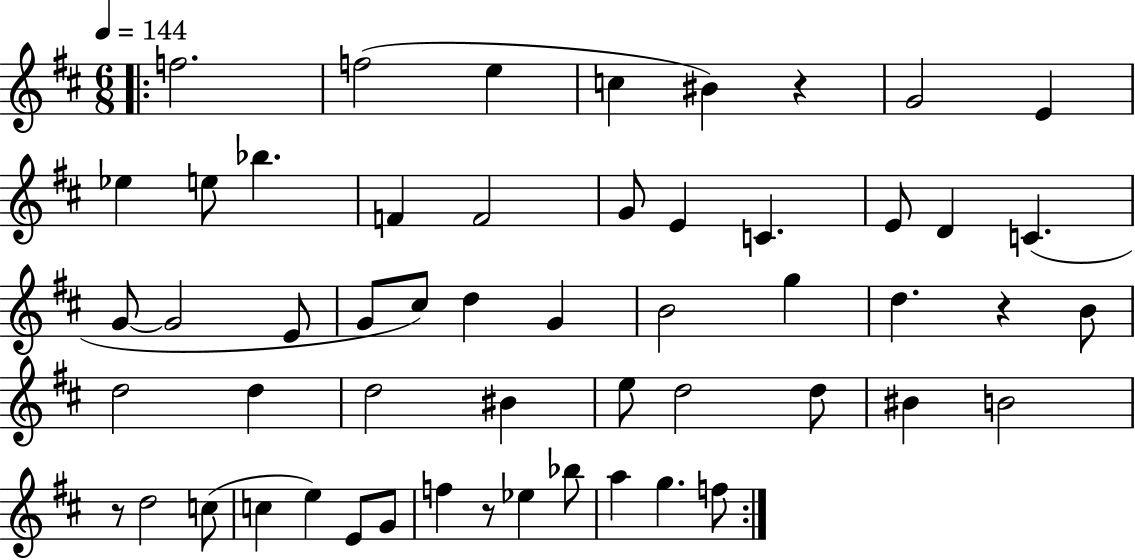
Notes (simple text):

F5/h. F5/h E5/q C5/q B#4/q R/q G4/h E4/q Eb5/q E5/e Bb5/q. F4/q F4/h G4/e E4/q C4/q. E4/e D4/q C4/q. G4/e G4/h E4/e G4/e C#5/e D5/q G4/q B4/h G5/q D5/q. R/q B4/e D5/h D5/q D5/h B#4/q E5/e D5/h D5/e B#4/q B4/h R/e D5/h C5/e C5/q E5/q E4/e G4/e F5/q R/e Eb5/q Bb5/e A5/q G5/q. F5/e